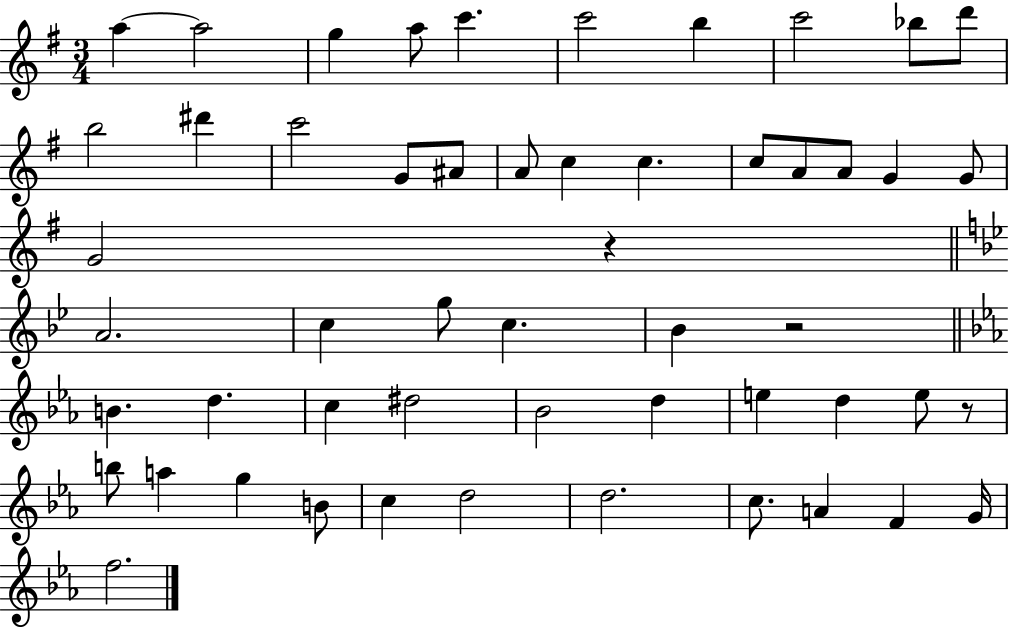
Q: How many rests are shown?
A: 3